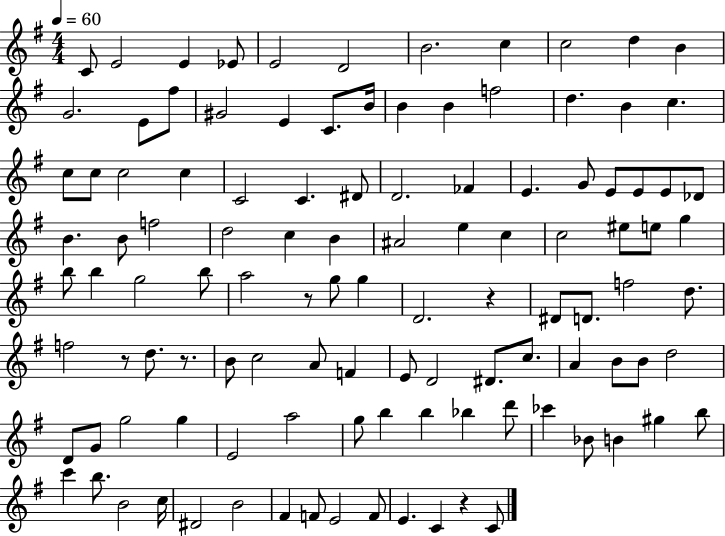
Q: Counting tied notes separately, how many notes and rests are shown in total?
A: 112